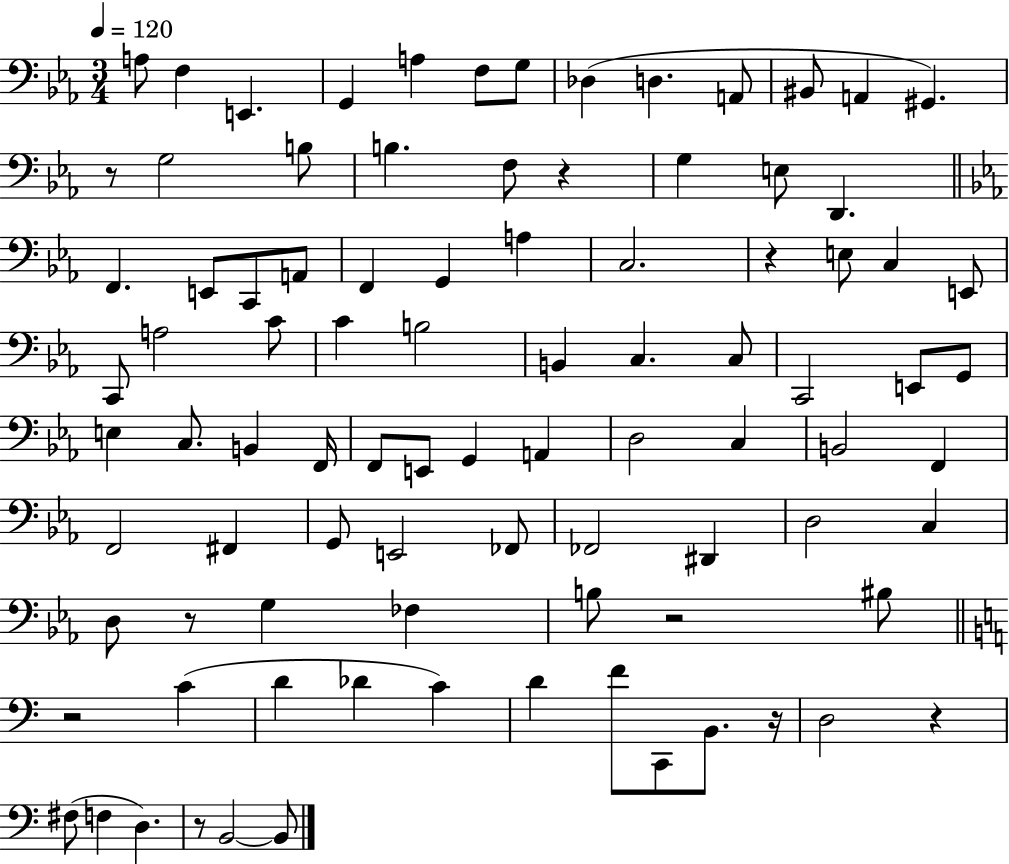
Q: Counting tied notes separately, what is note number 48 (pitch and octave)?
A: E2